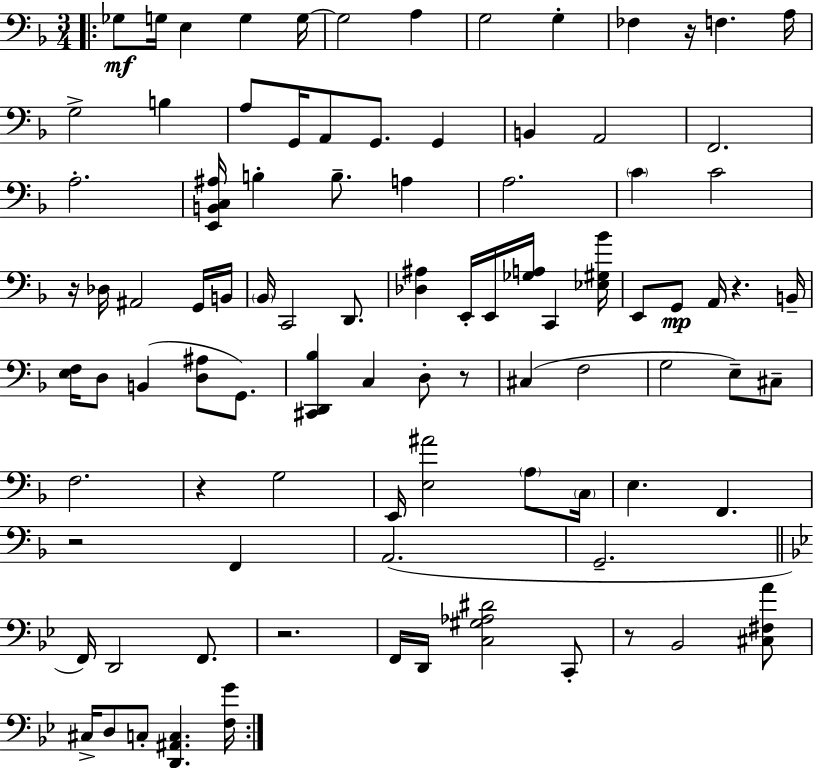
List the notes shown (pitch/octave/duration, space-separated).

Gb3/e G3/s E3/q G3/q G3/s G3/h A3/q G3/h G3/q Fb3/q R/s F3/q. A3/s G3/h B3/q A3/e G2/s A2/e G2/e. G2/q B2/q A2/h F2/h. A3/h. [E2,B2,C3,A#3]/s B3/q B3/e. A3/q A3/h. C4/q C4/h R/s Db3/s A#2/h G2/s B2/s Bb2/s C2/h D2/e. [Db3,A#3]/q E2/s E2/s [Gb3,A3]/s C2/q [Eb3,G#3,Bb4]/s E2/e G2/e A2/s R/q. B2/s [E3,F3]/s D3/e B2/q [D3,A#3]/e G2/e. [C#2,D2,Bb3]/q C3/q D3/e R/e C#3/q F3/h G3/h E3/e C#3/e F3/h. R/q G3/h E2/s [E3,A#4]/h A3/e C3/s E3/q. F2/q. R/h F2/q A2/h. G2/h. F2/s D2/h F2/e. R/h. F2/s D2/s [C3,G#3,Ab3,D#4]/h C2/e R/e Bb2/h [C#3,F#3,A4]/e C#3/s D3/e C3/e [D2,A#2,C3]/q. [F3,G4]/s